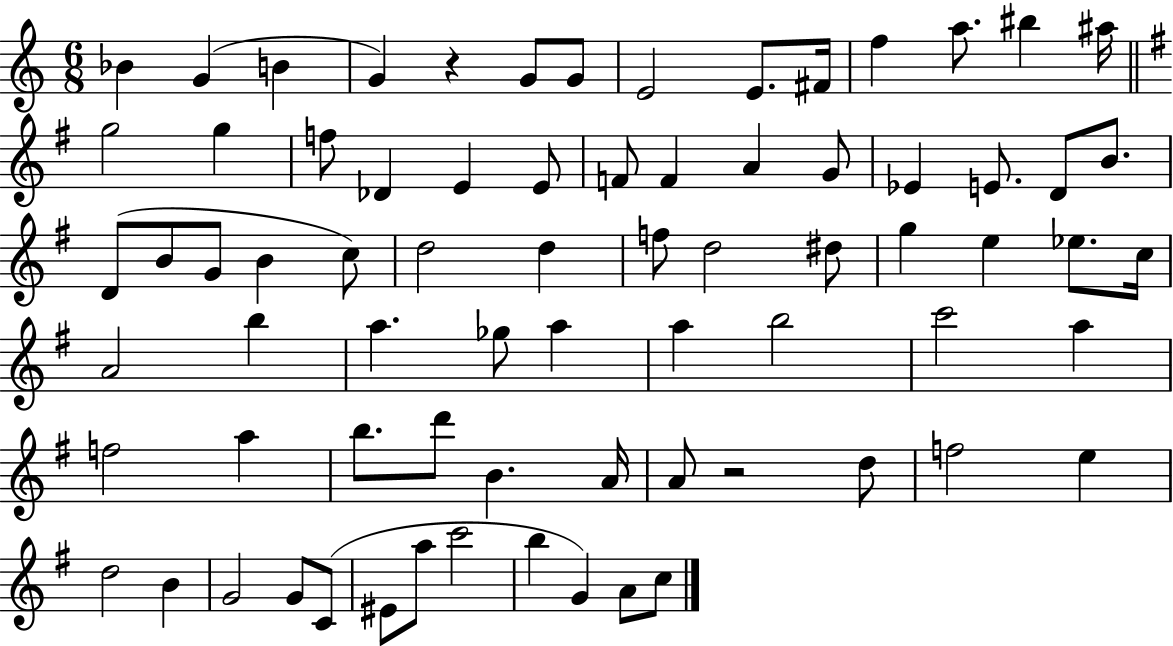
{
  \clef treble
  \numericTimeSignature
  \time 6/8
  \key c \major
  bes'4 g'4( b'4 | g'4) r4 g'8 g'8 | e'2 e'8. fis'16 | f''4 a''8. bis''4 ais''16 | \break \bar "||" \break \key g \major g''2 g''4 | f''8 des'4 e'4 e'8 | f'8 f'4 a'4 g'8 | ees'4 e'8. d'8 b'8. | \break d'8( b'8 g'8 b'4 c''8) | d''2 d''4 | f''8 d''2 dis''8 | g''4 e''4 ees''8. c''16 | \break a'2 b''4 | a''4. ges''8 a''4 | a''4 b''2 | c'''2 a''4 | \break f''2 a''4 | b''8. d'''8 b'4. a'16 | a'8 r2 d''8 | f''2 e''4 | \break d''2 b'4 | g'2 g'8 c'8( | eis'8 a''8 c'''2 | b''4 g'4) a'8 c''8 | \break \bar "|."
}